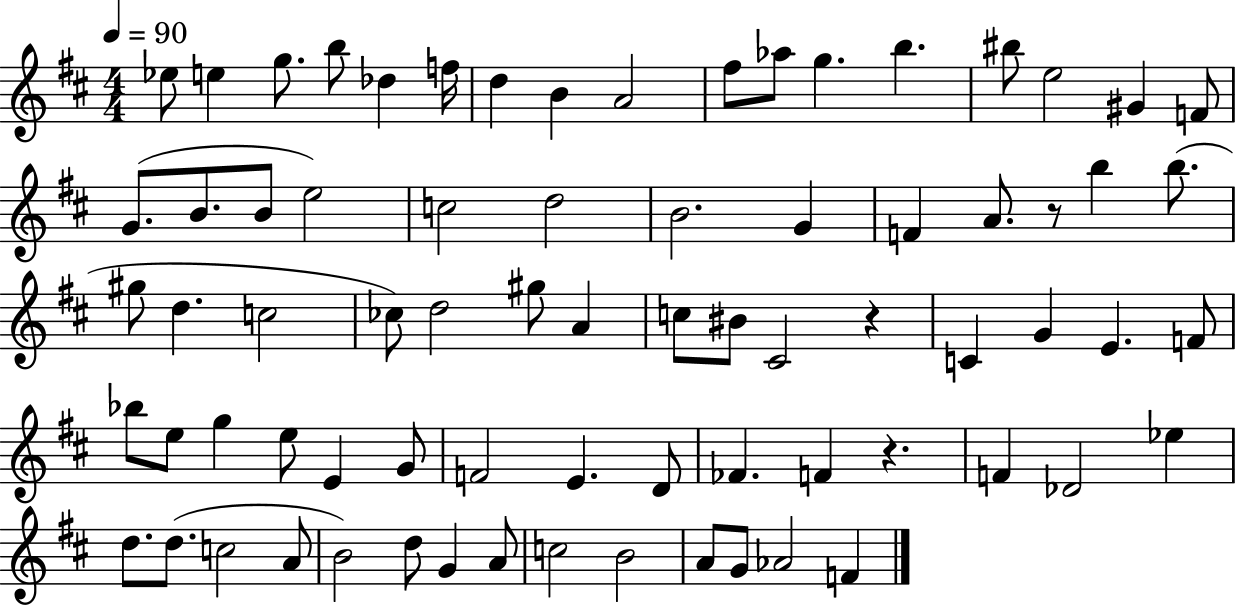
Eb5/e E5/q G5/e. B5/e Db5/q F5/s D5/q B4/q A4/h F#5/e Ab5/e G5/q. B5/q. B#5/e E5/h G#4/q F4/e G4/e. B4/e. B4/e E5/h C5/h D5/h B4/h. G4/q F4/q A4/e. R/e B5/q B5/e. G#5/e D5/q. C5/h Cb5/e D5/h G#5/e A4/q C5/e B#4/e C#4/h R/q C4/q G4/q E4/q. F4/e Bb5/e E5/e G5/q E5/e E4/q G4/e F4/h E4/q. D4/e Fb4/q. F4/q R/q. F4/q Db4/h Eb5/q D5/e. D5/e. C5/h A4/e B4/h D5/e G4/q A4/e C5/h B4/h A4/e G4/e Ab4/h F4/q